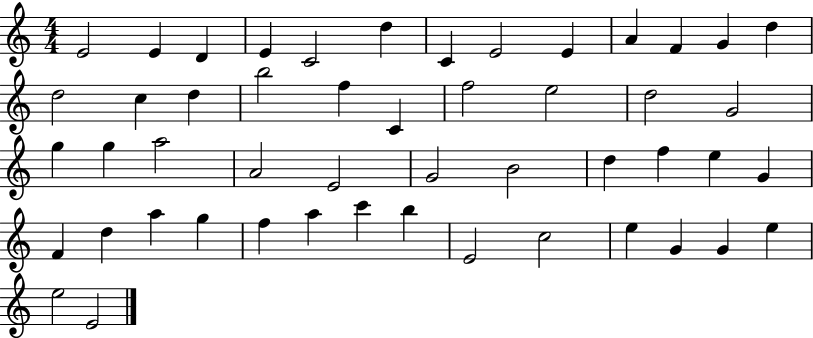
E4/h E4/q D4/q E4/q C4/h D5/q C4/q E4/h E4/q A4/q F4/q G4/q D5/q D5/h C5/q D5/q B5/h F5/q C4/q F5/h E5/h D5/h G4/h G5/q G5/q A5/h A4/h E4/h G4/h B4/h D5/q F5/q E5/q G4/q F4/q D5/q A5/q G5/q F5/q A5/q C6/q B5/q E4/h C5/h E5/q G4/q G4/q E5/q E5/h E4/h